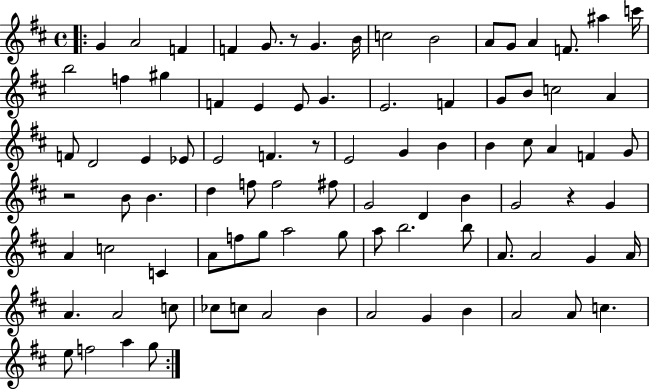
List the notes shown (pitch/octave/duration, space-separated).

G4/q A4/h F4/q F4/q G4/e. R/e G4/q. B4/s C5/h B4/h A4/e G4/e A4/q F4/e. A#5/q C6/s B5/h F5/q G#5/q F4/q E4/q E4/e G4/q. E4/h. F4/q G4/e B4/e C5/h A4/q F4/e D4/h E4/q Eb4/e E4/h F4/q. R/e E4/h G4/q B4/q B4/q C#5/e A4/q F4/q G4/e R/h B4/e B4/q. D5/q F5/e F5/h F#5/e G4/h D4/q B4/q G4/h R/q G4/q A4/q C5/h C4/q A4/e F5/e G5/e A5/h G5/e A5/e B5/h. B5/e A4/e. A4/h G4/q A4/s A4/q. A4/h C5/e Cb5/e C5/e A4/h B4/q A4/h G4/q B4/q A4/h A4/e C5/q. E5/e F5/h A5/q G5/e